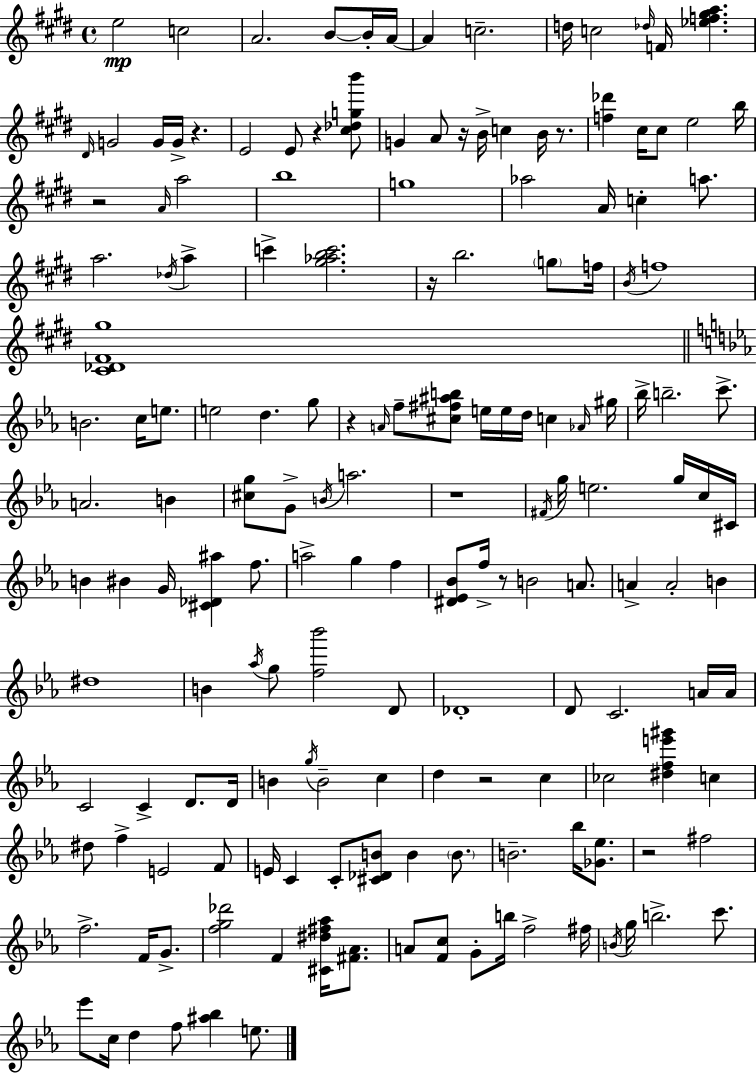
{
  \clef treble
  \time 4/4
  \defaultTimeSignature
  \key e \major
  e''2\mp c''2 | a'2. b'8~ b'16-. a'16~ | a'4 c''2.-- | d''16 c''2 \grace { des''16 } f'16 <ees'' f'' gis'' a''>4. | \break \grace { dis'16 } g'2 g'16 g'16-> r4. | e'2 e'8 r4 <cis'' des'' g'' b'''>8 | g'4 a'8 r16 b'16-> c''4 b'16 r8. | <f'' des'''>4 cis''16 cis''8 e''2 b''16 | \break r2 \grace { a'16 } a''2 | b''1 | g''1 | aes''2 a'16 c''4-. a''8. | \break a''2. \acciaccatura { des''16 } a''4-> | c'''4-> <gis'' aes'' b'' c'''>2. | r16 b''2. \parenthesize g''8 f''16 | \acciaccatura { b'16 } f''1 | \break <cis' des' fis' gis''>1 | \bar "||" \break \key ees \major b'2. c''16 e''8. | e''2 d''4. g''8 | r4 \grace { a'16 } f''8-- <cis'' fis'' ais'' b''>8 e''16 e''16 d''16 c''4 \grace { aes'16 } gis''16 | bes''16-> b''2.-- c'''8.-> | \break a'2. b'4 | <cis'' g''>8 g'8-> \acciaccatura { b'16 } a''2. | r1 | \acciaccatura { fis'16 } g''16 e''2. g''16 c''16 cis'16 | \break b'4 bis'4 g'16 <cis' des' ais''>4 f''8. | a''2-> g''4 f''4 | <dis' ees' bes'>8 f''16-> r8 b'2 a'8. | a'4-> a'2-. b'4 | \break dis''1 | b'4 \acciaccatura { aes''16 } g''8 <f'' bes'''>2 d'8 | des'1-. | d'8 c'2. a'16 a'16 | \break c'2 c'4-> d'8. d'16 | b'4 \acciaccatura { g''16 } b'2-- c''4 | d''4 r2 c''4 | ces''2 <dis'' f'' e''' gis'''>4 c''4 | \break dis''8 f''4-> e'2 f'8 | e'16 c'4 c'8-. <cis' des' b'>8 b'4 \parenthesize b'8. | b'2.-- bes''16 <ges' ees''>8. | r2 fis''2 | \break f''2.-> f'16 g'8.-> | <f'' g'' des'''>2 f'4 <cis' dis'' fis'' aes''>16 <fis' aes'>8. | a'8 <f' c''>8 g'8-. b''16 f''2-> fis''16 | \acciaccatura { b'16 } g''16 b''2.-> c'''8. | \break ees'''8 c''16 d''4 f''8 <ais'' bes''>4 e''8. | \bar "|."
}